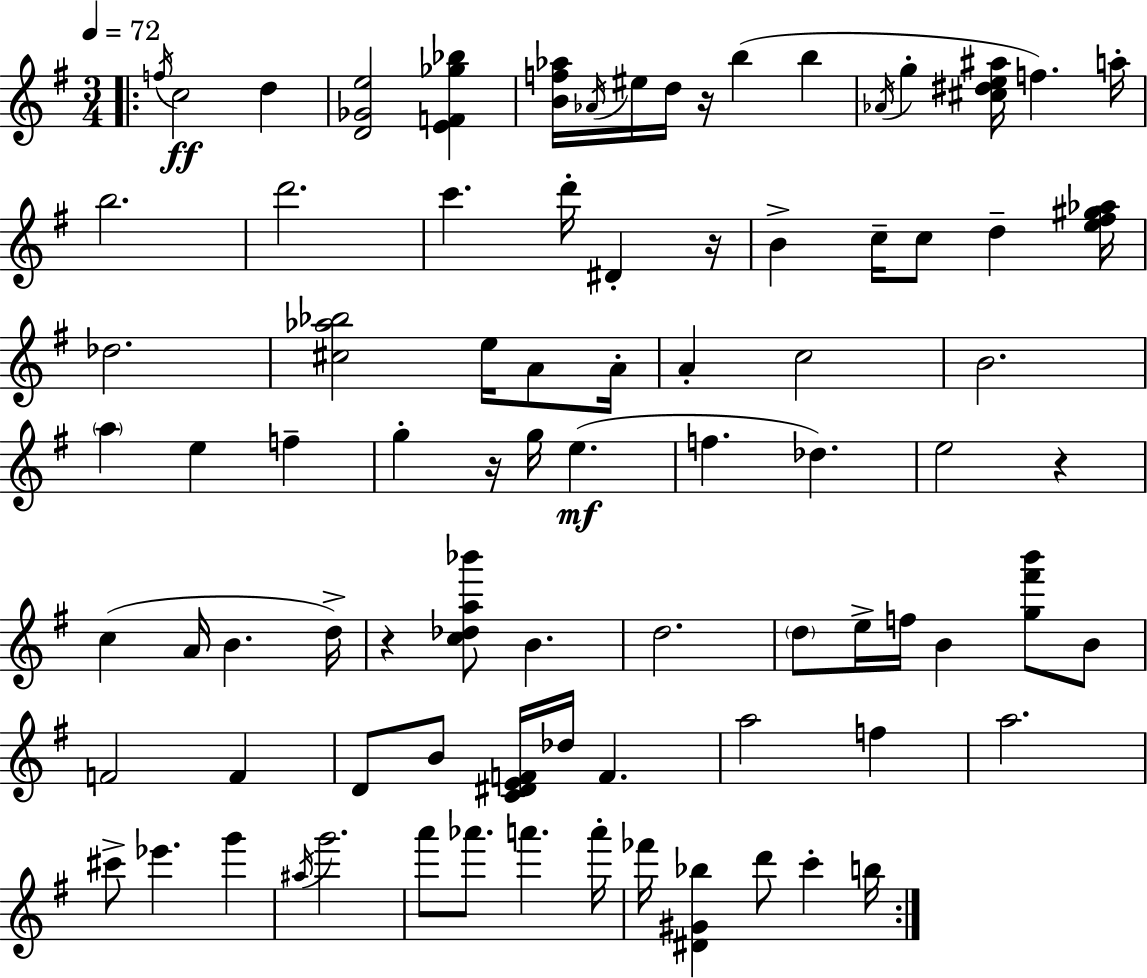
X:1
T:
M:3/4
L:1/8
Q:1/4=72
K:G
|: {/=f/2} !ff!c4 d2 | [D_Ge]4 [E=F_g_b]2 | [B=f_a]/2 {/_A/2} ^e/2 d/2 z/2 (b2 b2 | {/_A/2} .g2 [^c^de^a]/2 =f3) .=a/2 |
b6 | d'6 | c'3 .d'/2 .^D2 z/2 | !accent!B2 !tenuto!c/2 c !tenuto!d2 [ef^g_a]/2 |
_d6 | [^c_a_b]4 e/2 =A .=A/2 | .A2 c4 | B6 |
a2 e2 !tenuto!=f2 | .g2 z/2 g/2 (!mf!e3 | =f3 _d3) | e4 z2 |
(c2 A/2 B3 !accent!d/2) | z2 [c_da_b'] =B3 | d6 | d !accent!e/2 =f/2 B2 [g^f'b'] B |
=F4 =F2 | D B [C^DE=F]/2 _d/2 =F3 | a4 =f2 | a6 |
!accent!^c' _e'3 g'2 | {/^a/2} g'6 | a' _a'3/2 =a'3 .=a'/2 | _f'/2 [^D^G_b]2 =d' .c'2 =b/2 :|